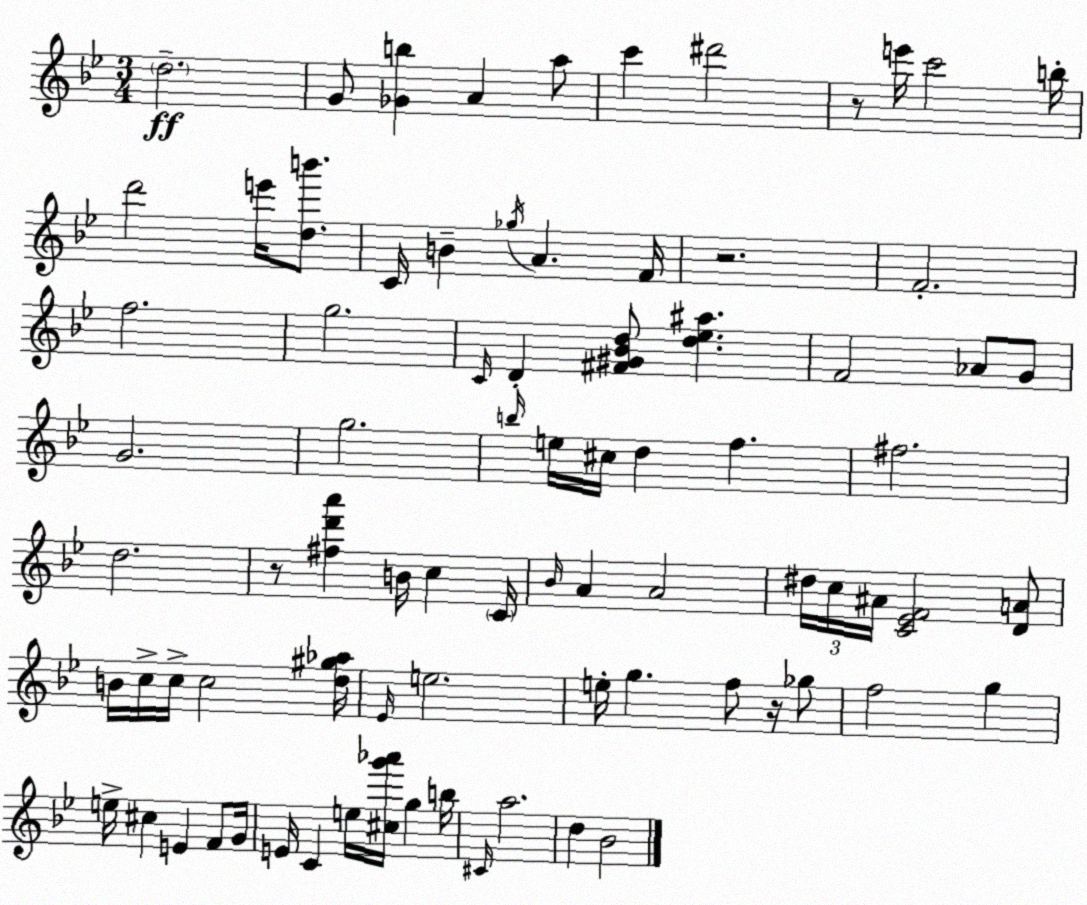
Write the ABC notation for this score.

X:1
T:
M:3/4
L:1/8
K:Bb
!ff!!tenuto!d6 | G [_G=b]2 A2 a | c'2 ^d'4 | z =e'/2 c'4 .=b/2 |
d'4 =e'/2 [d=b']3/2 | C/2 !tenuto!=B2 {/_g/2} A3 F/2 | z6 | .F6 |
f6 | g6 | {C/2} .D2 [^F^GBd] [de^a]3 | F4 _A G |
G6 | g6 | {=b/2} =e/2 ^c/2 d2 f3 | ^f6 |
d6 | z [^fd'a']2 =B/2 c2 C/2 | {B/2} A2 A4 | (3^d/2 c/2 ^A/2 [CEF]4 [=D=A] |
=B/2 !accent!c/2 !accent!c/2 c4 [d^g_a]/2 | {E/2} =e6 | .=e/2 g3 f z/2 _g | f4 g2 |
!accent!=e/2 ^c2 =E2 F G/2 | =E/2 C2 =e/2 [^cg'_a']/2 g2 =b/2 | {^C/2} a6 | d2 B4 |]